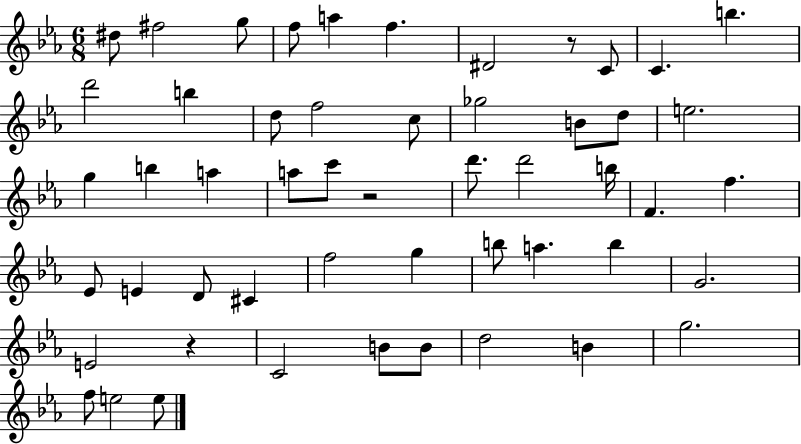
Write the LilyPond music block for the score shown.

{
  \clef treble
  \numericTimeSignature
  \time 6/8
  \key ees \major
  dis''8 fis''2 g''8 | f''8 a''4 f''4. | dis'2 r8 c'8 | c'4. b''4. | \break d'''2 b''4 | d''8 f''2 c''8 | ges''2 b'8 d''8 | e''2. | \break g''4 b''4 a''4 | a''8 c'''8 r2 | d'''8. d'''2 b''16 | f'4. f''4. | \break ees'8 e'4 d'8 cis'4 | f''2 g''4 | b''8 a''4. b''4 | g'2. | \break e'2 r4 | c'2 b'8 b'8 | d''2 b'4 | g''2. | \break f''8 e''2 e''8 | \bar "|."
}